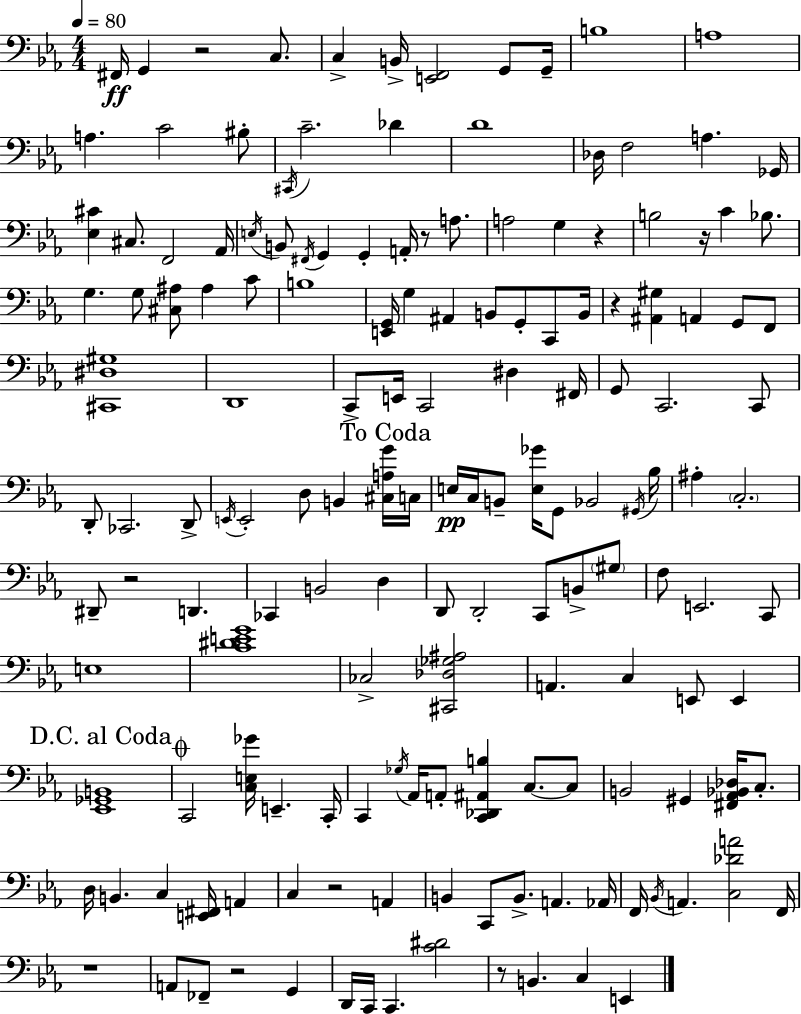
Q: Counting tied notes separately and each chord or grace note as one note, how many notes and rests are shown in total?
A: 157